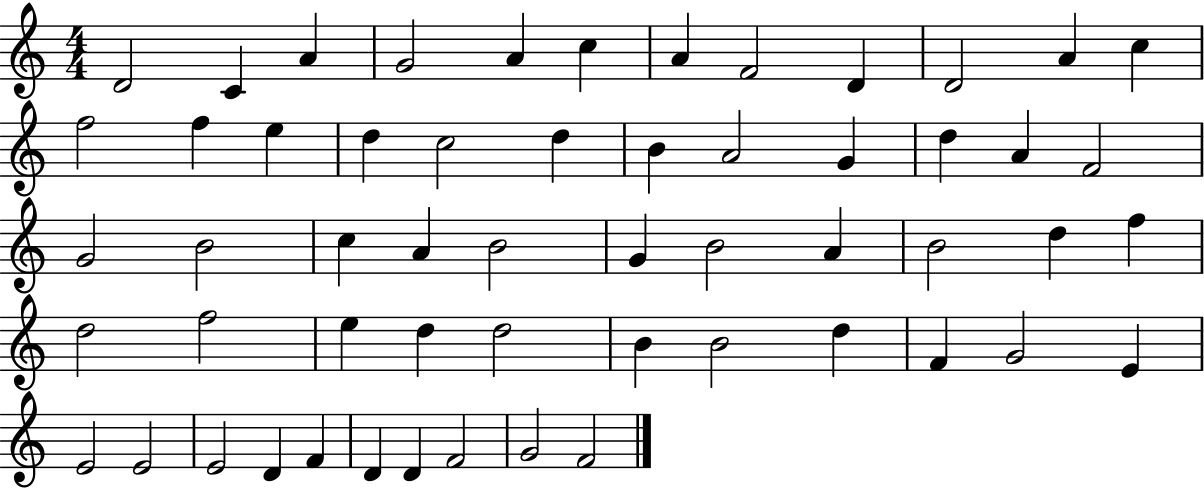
D4/h C4/q A4/q G4/h A4/q C5/q A4/q F4/h D4/q D4/h A4/q C5/q F5/h F5/q E5/q D5/q C5/h D5/q B4/q A4/h G4/q D5/q A4/q F4/h G4/h B4/h C5/q A4/q B4/h G4/q B4/h A4/q B4/h D5/q F5/q D5/h F5/h E5/q D5/q D5/h B4/q B4/h D5/q F4/q G4/h E4/q E4/h E4/h E4/h D4/q F4/q D4/q D4/q F4/h G4/h F4/h